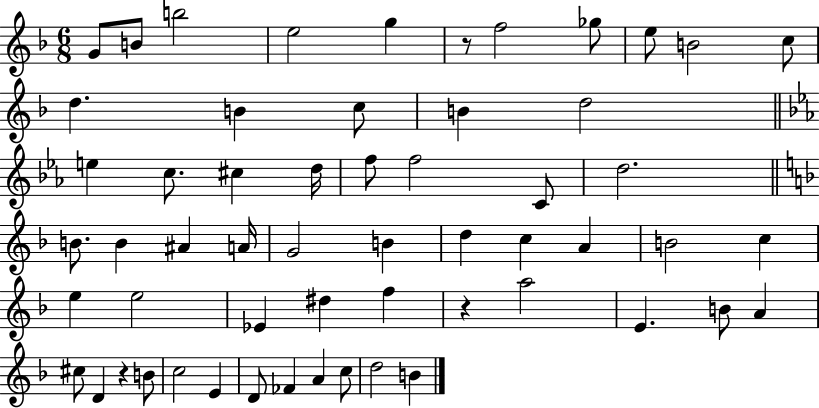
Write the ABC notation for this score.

X:1
T:
M:6/8
L:1/8
K:F
G =B =b4 | e4 g2 | z f4 _g | e =B4 c |
d3 =B2 c | =B2 d4 ||
K:Eb
=e2 c3/2 ^c2 d/2 | f f4 C | d6 ||
K:Dm
=B3/2 =B2 ^A2 =A/2 | G4 =B2 | d2 c2 A2 | =B4 c2 |
e2 e4 | _E2 ^d2 f2 | z2 a4 | E3 =B A2 |
^c D2 z2 =B | c4 E2 | D _F2 A2 c | d4 =B2 |]